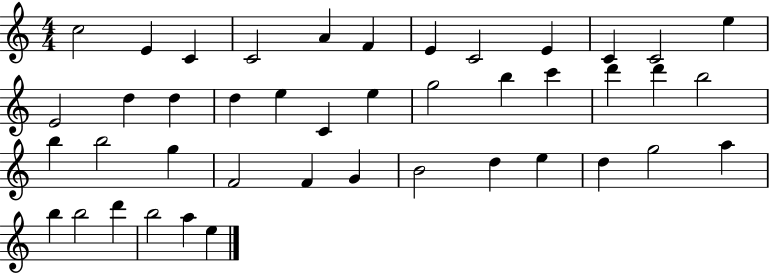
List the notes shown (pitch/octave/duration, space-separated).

C5/h E4/q C4/q C4/h A4/q F4/q E4/q C4/h E4/q C4/q C4/h E5/q E4/h D5/q D5/q D5/q E5/q C4/q E5/q G5/h B5/q C6/q D6/q D6/q B5/h B5/q B5/h G5/q F4/h F4/q G4/q B4/h D5/q E5/q D5/q G5/h A5/q B5/q B5/h D6/q B5/h A5/q E5/q